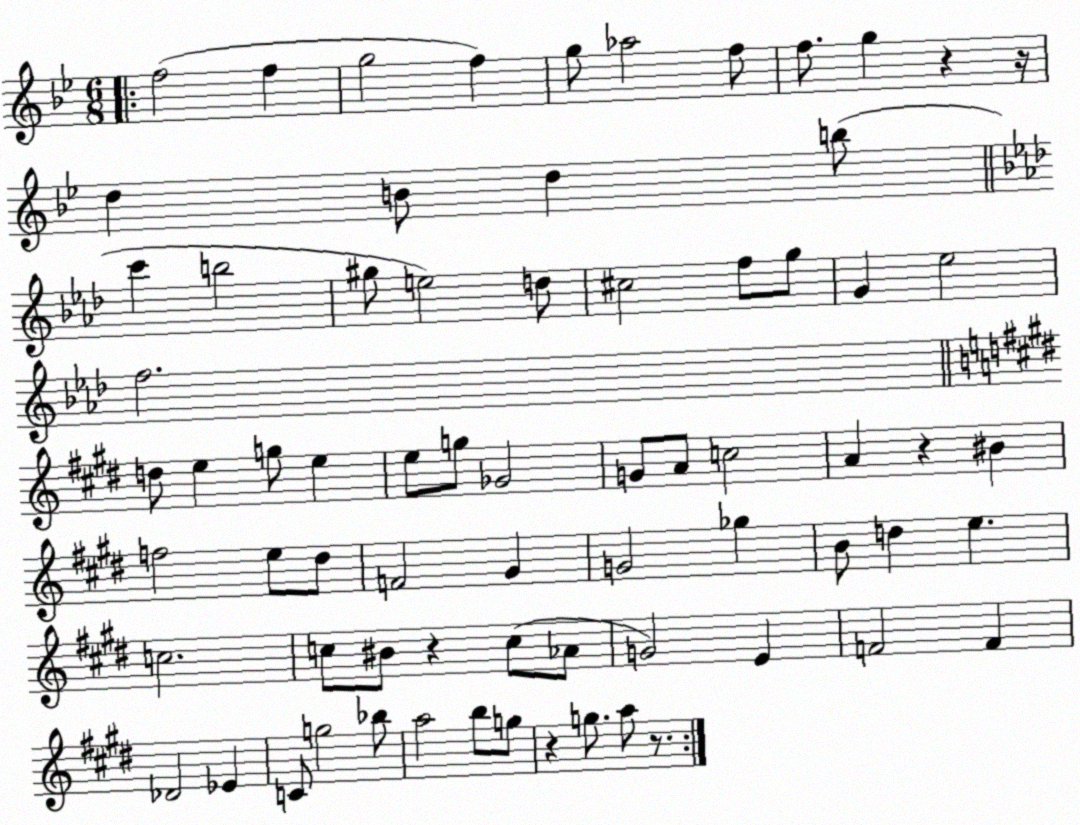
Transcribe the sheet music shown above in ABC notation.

X:1
T:
M:6/8
L:1/8
K:Bb
|: (f4 f2 | g4 f2) | g _a4 f | f3/2 g2 z2 z/2 |
d2 =B d2 (=b ||
K:Ab
c'2 =b4 | ^g =e4) =d | ^c4 f g | G2 e4 |
f6 ||
K:E
=d e2 =g e2 | e =g _G4 | =G A =c4 | A2 z2 ^B2 |
=f4 e d | =F4 G2 | =G4 _g2 | B =d2 e3 |
=c6 | =c ^B z2 (=c _A | =G4) E2 | =F4 =F2 |
_D4 _E2 | =C =g4 _b | a4 b =g | z2 =g3/2 a z3/2 :|